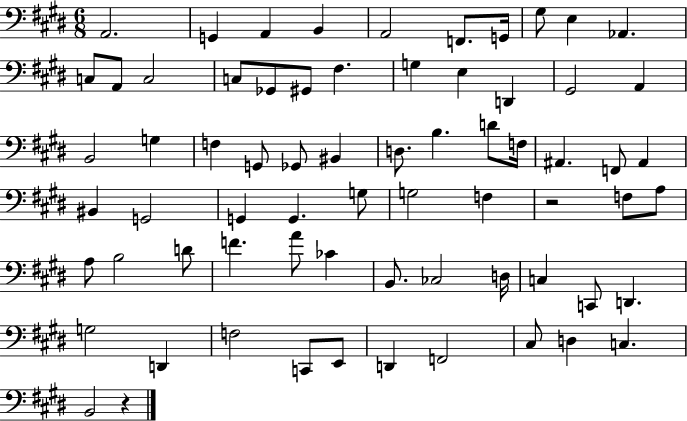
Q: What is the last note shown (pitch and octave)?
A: B2